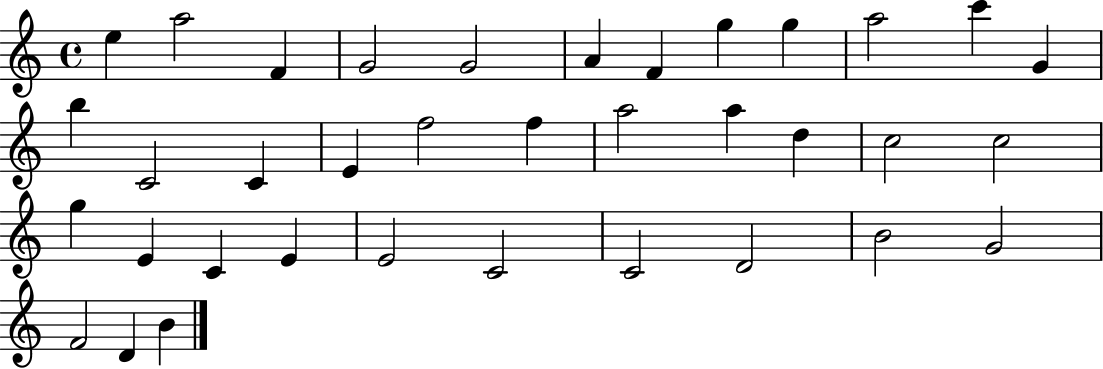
X:1
T:
M:C
L:1/8
K:C
e2 a4 F2 | G4 G4 | A2 F2 g2 g2 | a4 c'2 G2 |
b2 C4 C2 | E2 f4 f2 | a4 a2 d2 | c4 c4 |
g2 E2 C2 E2 | E4 C4 | C4 D4 | B4 G4 |
F4 D2 B2 |]